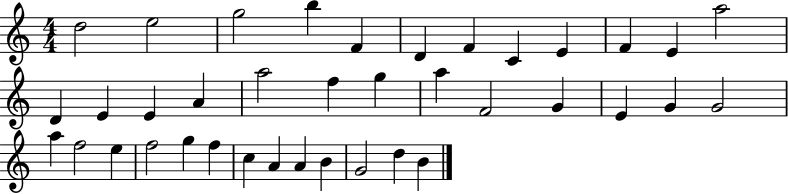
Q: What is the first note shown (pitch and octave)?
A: D5